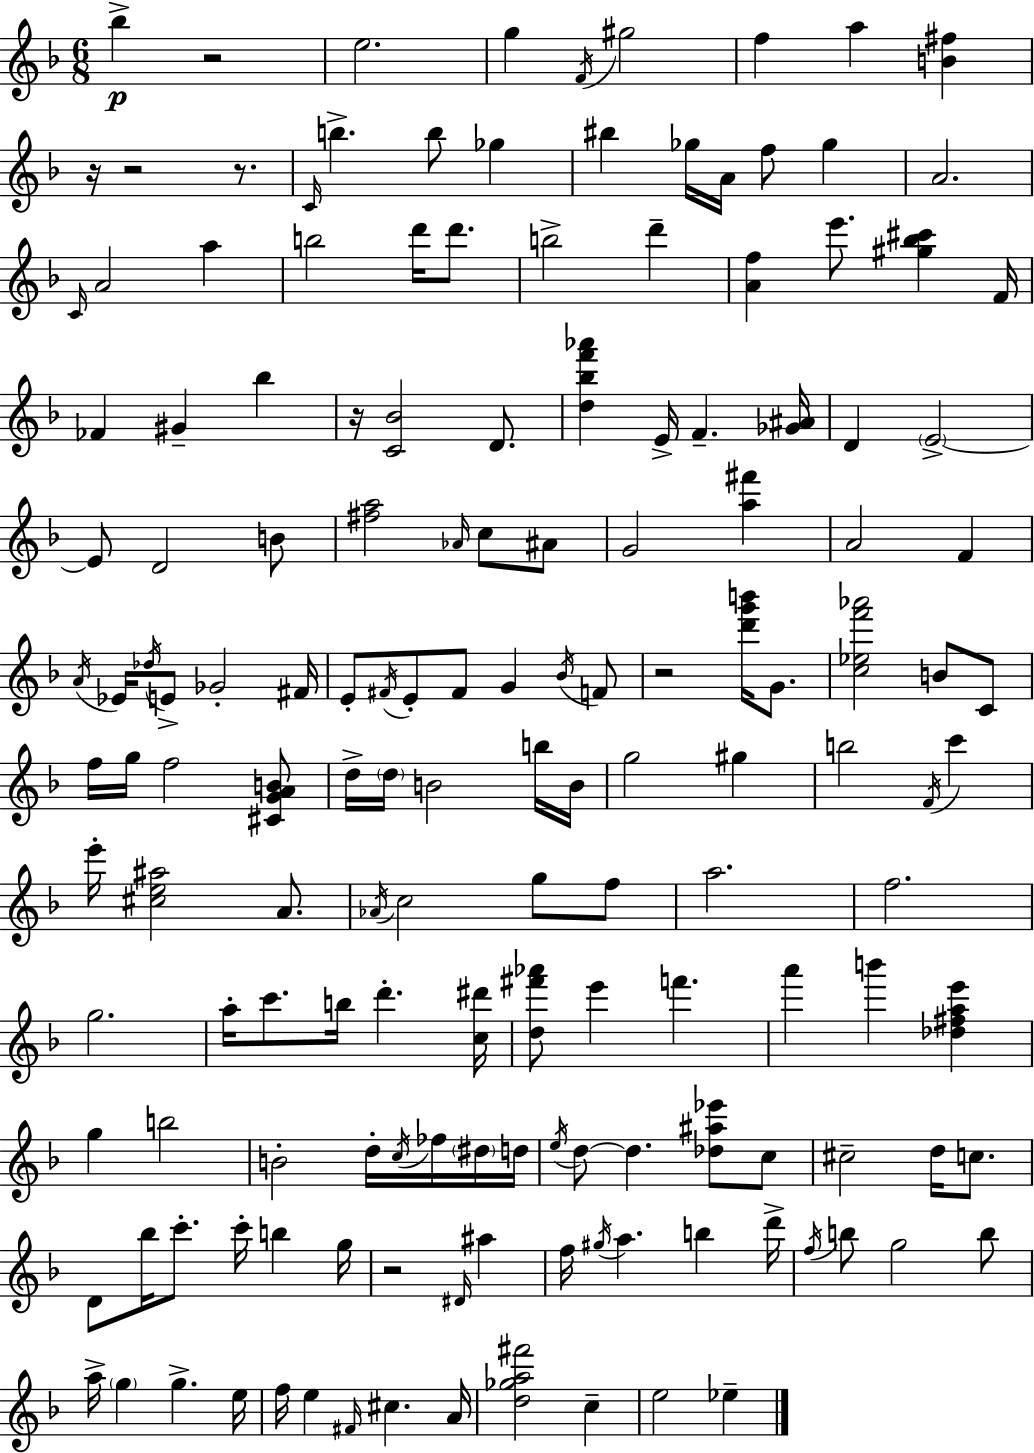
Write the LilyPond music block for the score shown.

{
  \clef treble
  \numericTimeSignature
  \time 6/8
  \key d \minor
  bes''4->\p r2 | e''2. | g''4 \acciaccatura { f'16 } gis''2 | f''4 a''4 <b' fis''>4 | \break r16 r2 r8. | \grace { c'16 } b''4.-> b''8 ges''4 | bis''4 ges''16 a'16 f''8 ges''4 | a'2. | \break \grace { c'16 } a'2 a''4 | b''2 d'''16 d'''8. | b''2-> d'''4-- | <a' f''>4 e'''8. <gis'' bes'' cis'''>4 f'16 | \break fes'4 gis'4-- bes''4 | r16 <c' bes'>2 d'8. | <d'' bes'' f''' aes'''>4 e'16-> f'4.-- <ges' ais'>16 | d'4 \parenthesize e'2->~ | \break e'8 d'2 b'8 | <fis'' a''>2 \grace { aes'16 } c''8 ais'8 | g'2 <a'' fis'''>4 | a'2 f'4 | \break \acciaccatura { a'16 } ees'16 \acciaccatura { des''16 } e'8-> ges'2-. fis'16 | e'8-. \acciaccatura { fis'16 } e'8-. fis'8 g'4 \acciaccatura { bes'16 } f'8 | r2 <d''' g''' b'''>16 g'8. | <c'' ees'' f''' aes'''>2 b'8 c'8 | \break f''16 g''16 f''2 <cis' g' a' b'>8 | d''16-> \parenthesize d''16 b'2 b''16 b'16 | g''2 gis''4 | b''2 \acciaccatura { f'16 } c'''4 | \break e'''16-. <cis'' e'' ais''>2 a'8. | \acciaccatura { aes'16 } c''2 g''8 f''8 | a''2. | f''2. | \break g''2. | a''16-. c'''8. b''16 d'''4.-. <c'' dis'''>16 | <d'' fis''' aes'''>8 e'''4 f'''4. | a'''4 b'''4 <des'' fis'' a'' e'''>4 | \break g''4 b''2 | b'2-. d''16-. \acciaccatura { c''16 } fes''16 \parenthesize dis''16 d''16 | \acciaccatura { e''16 } d''8~ d''4. <des'' ais'' ees'''>8 c''8 | cis''2-- d''16 c''8. | \break d'8 bes''16 c'''8.-. c'''16-. b''4 g''16 | r2 \grace { dis'16 } ais''4 | f''16 \acciaccatura { gis''16 } a''4. b''4 d'''16-> | \acciaccatura { f''16 } b''8 g''2 b''8 | \break a''16-> \parenthesize g''4 g''4.-> e''16 | f''16 e''4 \grace { fis'16 } cis''4. a'16 | <d'' ges'' a'' fis'''>2 c''4-- | e''2 ees''4-- | \break \bar "|."
}